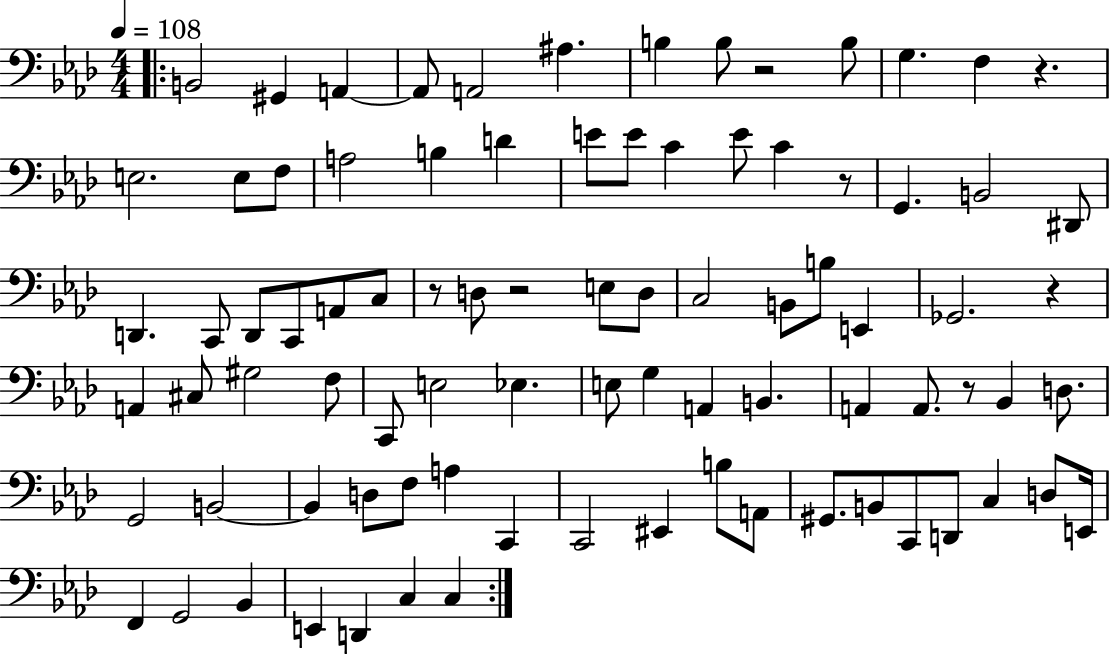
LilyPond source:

{
  \clef bass
  \numericTimeSignature
  \time 4/4
  \key aes \major
  \tempo 4 = 108
  \repeat volta 2 { \bar ".|:" b,2 gis,4 a,4~ | a,8 a,2 ais4. | b4 b8 r2 b8 | g4. f4 r4. | \break e2. e8 f8 | a2 b4 d'4 | e'8 e'8 c'4 e'8 c'4 r8 | g,4. b,2 dis,8 | \break d,4. c,8 d,8 c,8 a,8 c8 | r8 d8 r2 e8 d8 | c2 b,8 b8 e,4 | ges,2. r4 | \break a,4 cis8 gis2 f8 | c,8 e2 ees4. | e8 g4 a,4 b,4. | a,4 a,8. r8 bes,4 d8. | \break g,2 b,2~ | b,4 d8 f8 a4 c,4 | c,2 eis,4 b8 a,8 | gis,8. b,8 c,8 d,8 c4 d8 e,16 | \break f,4 g,2 bes,4 | e,4 d,4 c4 c4 | }
}